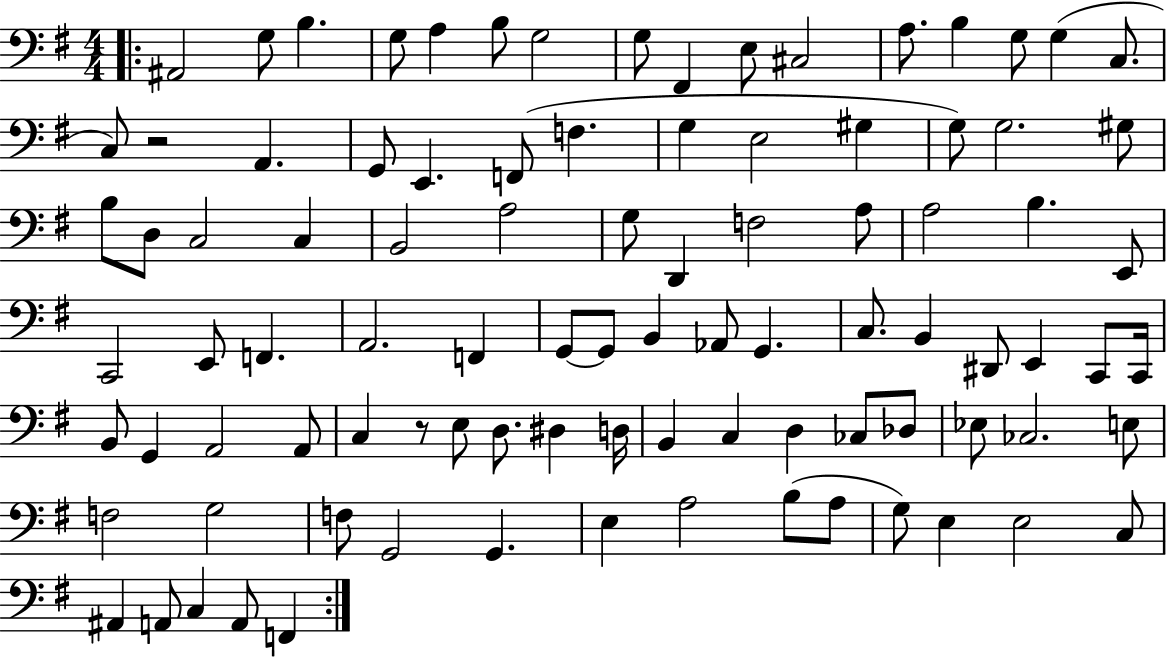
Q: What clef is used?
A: bass